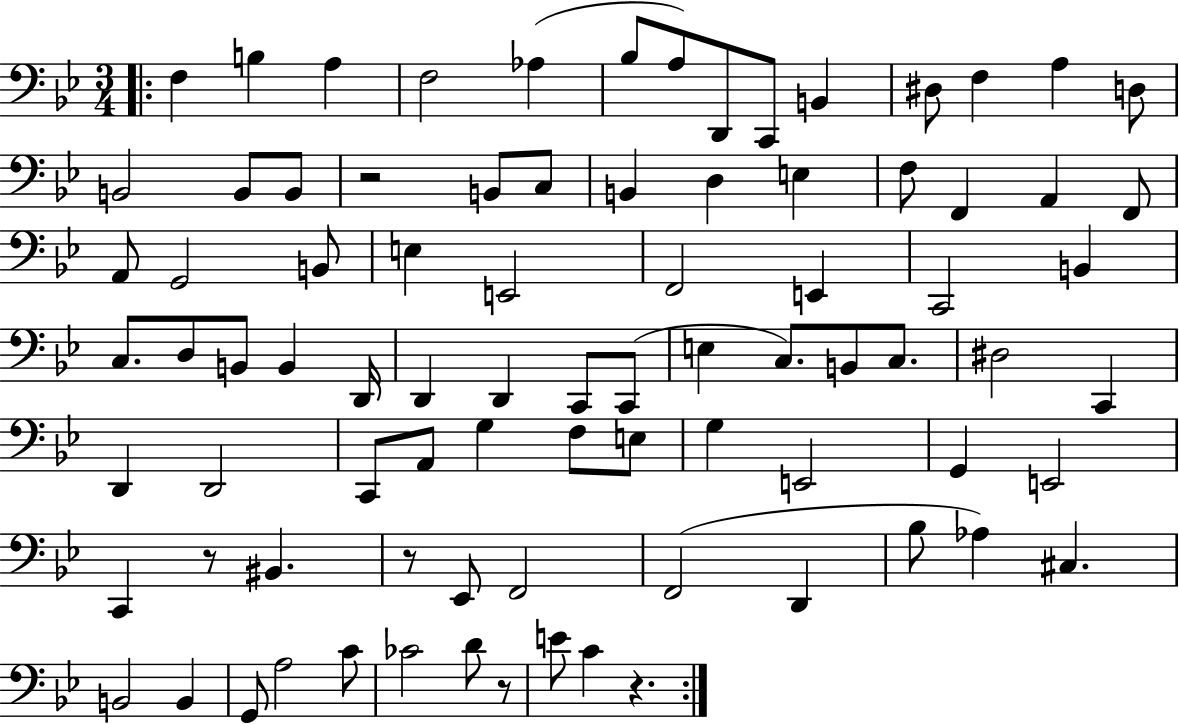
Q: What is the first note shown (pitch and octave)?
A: F3